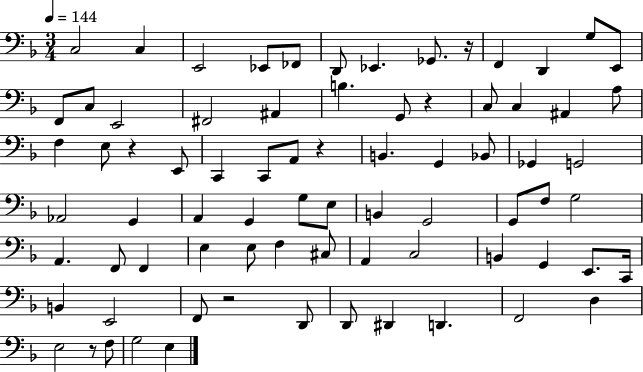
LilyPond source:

{
  \clef bass
  \numericTimeSignature
  \time 3/4
  \key f \major
  \tempo 4 = 144
  c2 c4 | e,2 ees,8 fes,8 | d,8 ees,4. ges,8. r16 | f,4 d,4 g8 e,8 | \break f,8 c8 e,2 | fis,2 ais,4 | b4. g,8 r4 | c8 c4 ais,4 a8 | \break f4 e8 r4 e,8 | c,4 c,8 a,8 r4 | b,4. g,4 bes,8 | ges,4 g,2 | \break aes,2 g,4 | a,4 g,4 g8 e8 | b,4 g,2 | g,8 f8 g2 | \break a,4. f,8 f,4 | e4 e8 f4 cis8 | a,4 c2 | b,4 g,4 e,8. c,16 | \break b,4 e,2 | f,8 r2 d,8 | d,8 dis,4 d,4. | f,2 d4 | \break e2 r8 f8 | g2 e4 | \bar "|."
}